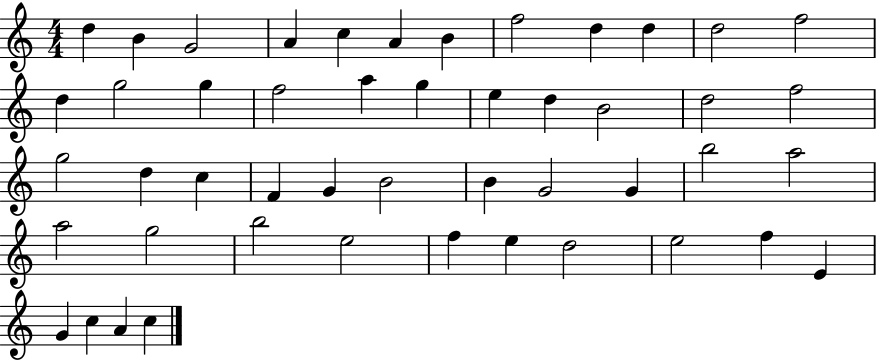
D5/q B4/q G4/h A4/q C5/q A4/q B4/q F5/h D5/q D5/q D5/h F5/h D5/q G5/h G5/q F5/h A5/q G5/q E5/q D5/q B4/h D5/h F5/h G5/h D5/q C5/q F4/q G4/q B4/h B4/q G4/h G4/q B5/h A5/h A5/h G5/h B5/h E5/h F5/q E5/q D5/h E5/h F5/q E4/q G4/q C5/q A4/q C5/q